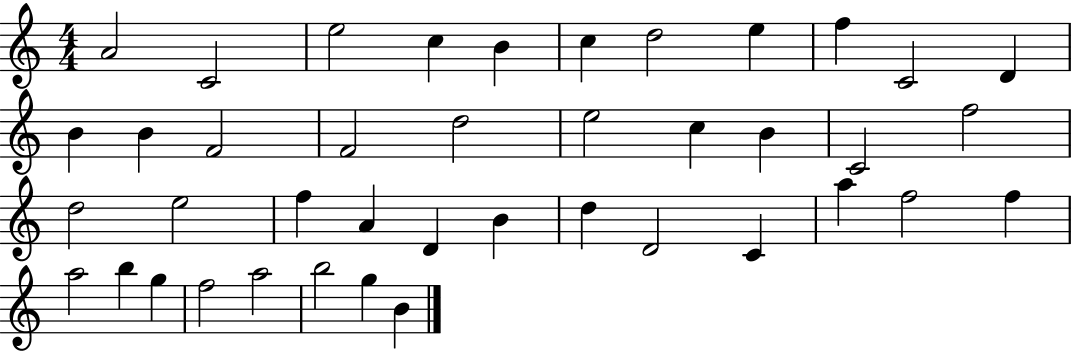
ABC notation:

X:1
T:
M:4/4
L:1/8
K:C
A4 C4 | e4 c2 B2 | c2 d4 e2 | f2 C4 D2 |
B2 B2 F4 | F4 d4 | e4 c2 B2 | C4 f4 |
d4 e4 | f2 A2 D2 B2 | d2 D4 C2 | a2 f4 f2 |
a4 b2 g2 | f4 a4 | b4 g2 B2 |]